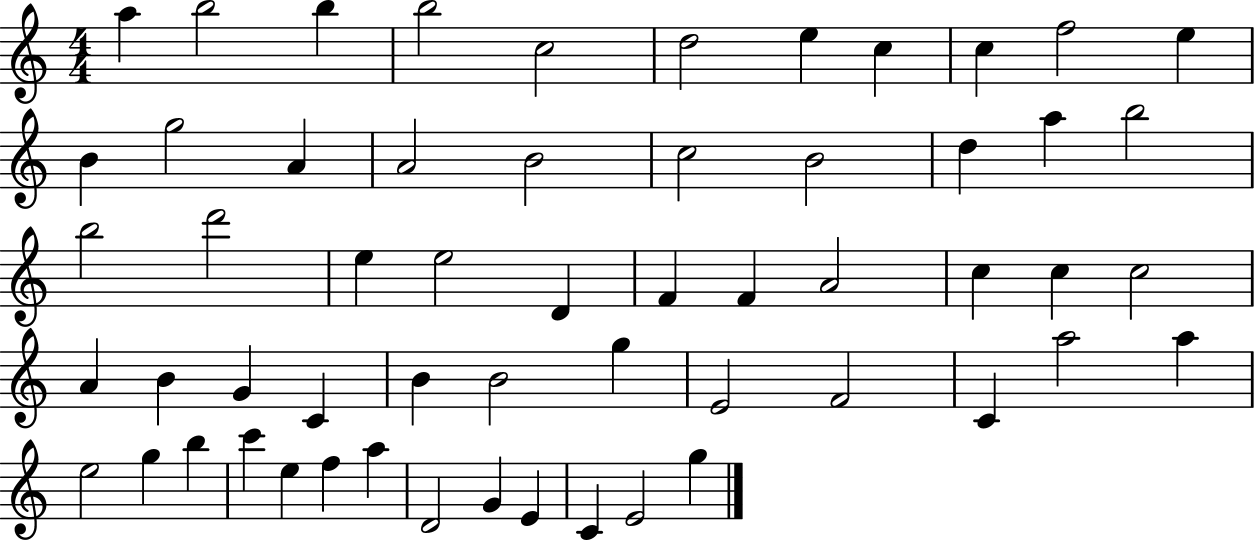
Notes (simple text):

A5/q B5/h B5/q B5/h C5/h D5/h E5/q C5/q C5/q F5/h E5/q B4/q G5/h A4/q A4/h B4/h C5/h B4/h D5/q A5/q B5/h B5/h D6/h E5/q E5/h D4/q F4/q F4/q A4/h C5/q C5/q C5/h A4/q B4/q G4/q C4/q B4/q B4/h G5/q E4/h F4/h C4/q A5/h A5/q E5/h G5/q B5/q C6/q E5/q F5/q A5/q D4/h G4/q E4/q C4/q E4/h G5/q